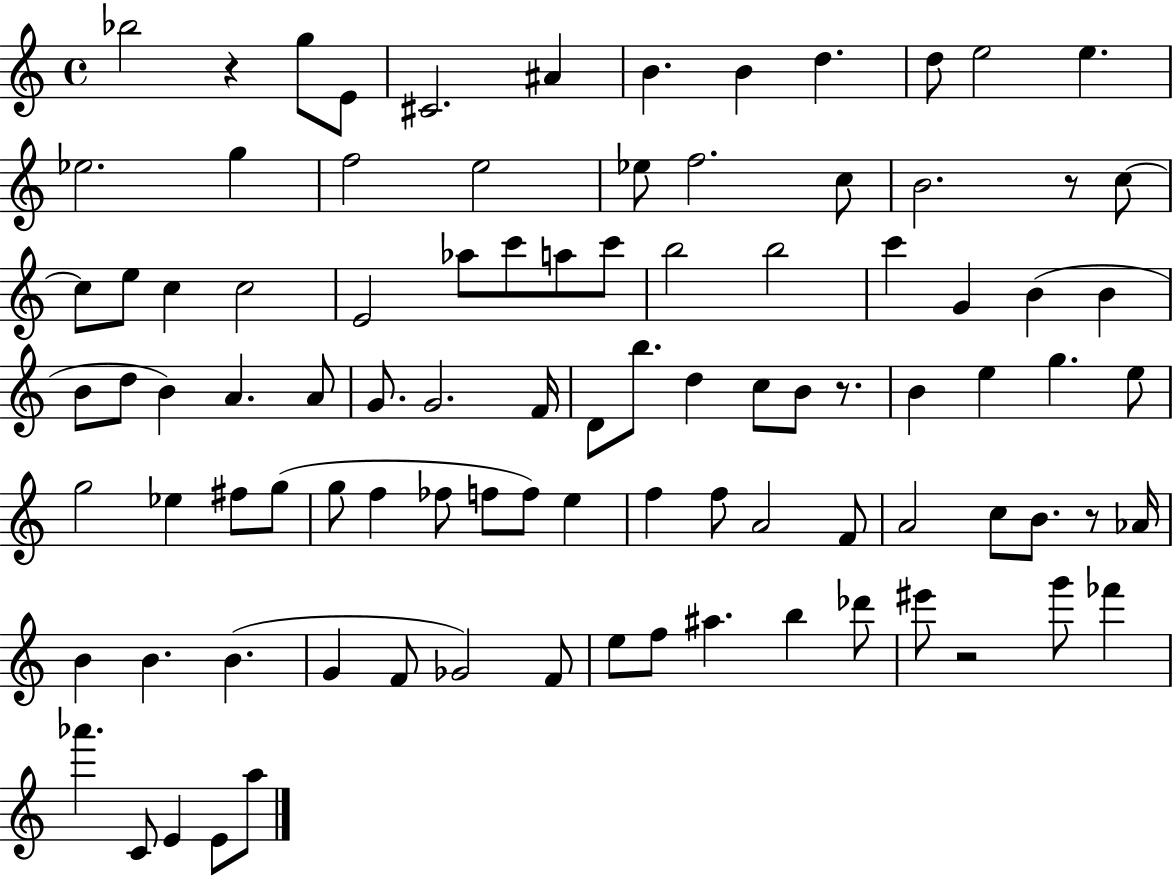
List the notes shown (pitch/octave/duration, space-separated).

Bb5/h R/q G5/e E4/e C#4/h. A#4/q B4/q. B4/q D5/q. D5/e E5/h E5/q. Eb5/h. G5/q F5/h E5/h Eb5/e F5/h. C5/e B4/h. R/e C5/e C5/e E5/e C5/q C5/h E4/h Ab5/e C6/e A5/e C6/e B5/h B5/h C6/q G4/q B4/q B4/q B4/e D5/e B4/q A4/q. A4/e G4/e. G4/h. F4/s D4/e B5/e. D5/q C5/e B4/e R/e. B4/q E5/q G5/q. E5/e G5/h Eb5/q F#5/e G5/e G5/e F5/q Fb5/e F5/e F5/e E5/q F5/q F5/e A4/h F4/e A4/h C5/e B4/e. R/e Ab4/s B4/q B4/q. B4/q. G4/q F4/e Gb4/h F4/e E5/e F5/e A#5/q. B5/q Db6/e E#6/e R/h G6/e Fb6/q Ab6/q. C4/e E4/q E4/e A5/e